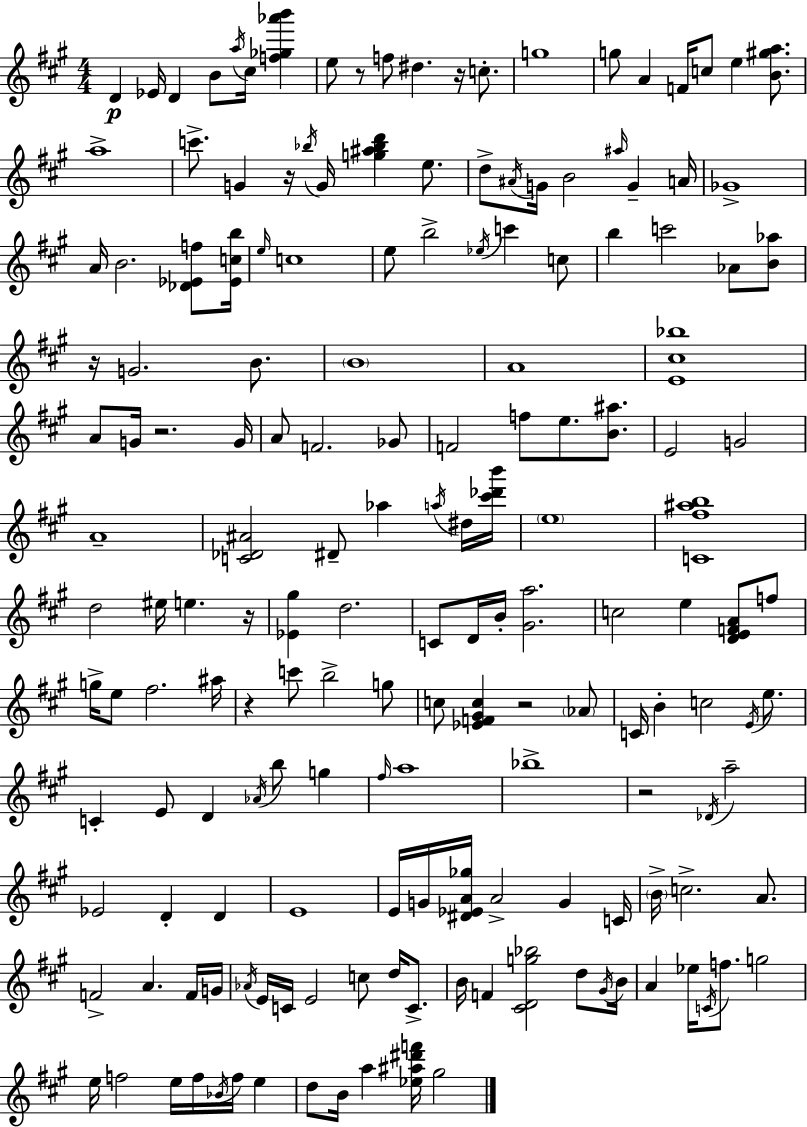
D4/q Eb4/s D4/q B4/e {A5/s} C#5/s [F5,Gb5,Ab6,B6]/q E5/e R/e F5/e D#5/q. R/s C5/e. G5/w G5/e A4/q F4/s C5/e E5/q [B4,G#5,A5]/e. A5/w C6/e. G4/q R/s {Bb5/s} G4/s [G5,A#5,Bb5,D6]/q E5/e. D5/e {A#4/s} G4/s B4/h {A#5/s} G4/q A4/s Gb4/w A4/s B4/h. [Db4,Eb4,F5]/e [Eb4,C5,B5]/s {E5/s} C5/w E5/e B5/h {Eb5/s} C6/q C5/e B5/q C6/h Ab4/e [B4,Ab5]/e R/s G4/h. B4/e. B4/w A4/w [E4,C#5,Bb5]/w A4/e G4/s R/h. G4/s A4/e F4/h. Gb4/e F4/h F5/e E5/e. [B4,A#5]/e. E4/h G4/h A4/w [C4,Db4,A#4]/h D#4/e Ab5/q {A5/s} D#5/s [C#6,Db6,B6]/s E5/w [C4,F#5,A#5,B5]/w D5/h E#5/s E5/q. R/s [Eb4,G#5]/q D5/h. C4/e D4/s B4/s [G#4,A5]/h. C5/h E5/q [D4,E4,F4,A4]/e F5/e G5/s E5/e F#5/h. A#5/s R/q C6/e B5/h G5/e C5/e [Eb4,F4,G#4,C5]/q R/h Ab4/e C4/s B4/q C5/h {E4/s} E5/e. C4/q E4/e D4/q {Ab4/s} B5/e G5/q {F#5/s} A5/w Bb5/w R/h {Db4/s} A5/h Eb4/h D4/q D4/q E4/w E4/s G4/s [D#4,Eb4,A4,Gb5]/s A4/h G4/q C4/s B4/s C5/h. A4/e. F4/h A4/q. F4/s G4/s {Ab4/s} E4/s C4/s E4/h C5/e D5/s C4/e. B4/s F4/q [C#4,D4,G5,Bb5]/h D5/e {G#4/s} B4/s A4/q Eb5/s {C4/s} F5/e. G5/h E5/s F5/h E5/s F5/s {Bb4/s} F5/s E5/q D5/e B4/s A5/q [Eb5,A#5,D#6,F6]/s G#5/h